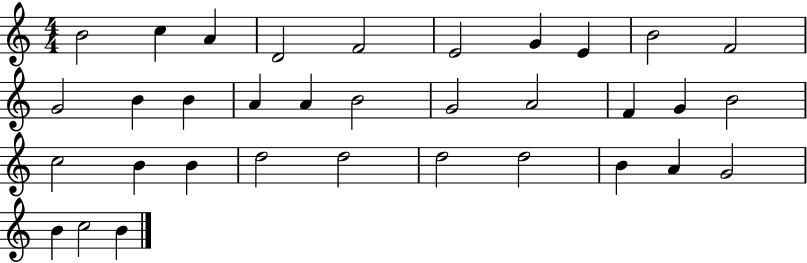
{
  \clef treble
  \numericTimeSignature
  \time 4/4
  \key c \major
  b'2 c''4 a'4 | d'2 f'2 | e'2 g'4 e'4 | b'2 f'2 | \break g'2 b'4 b'4 | a'4 a'4 b'2 | g'2 a'2 | f'4 g'4 b'2 | \break c''2 b'4 b'4 | d''2 d''2 | d''2 d''2 | b'4 a'4 g'2 | \break b'4 c''2 b'4 | \bar "|."
}